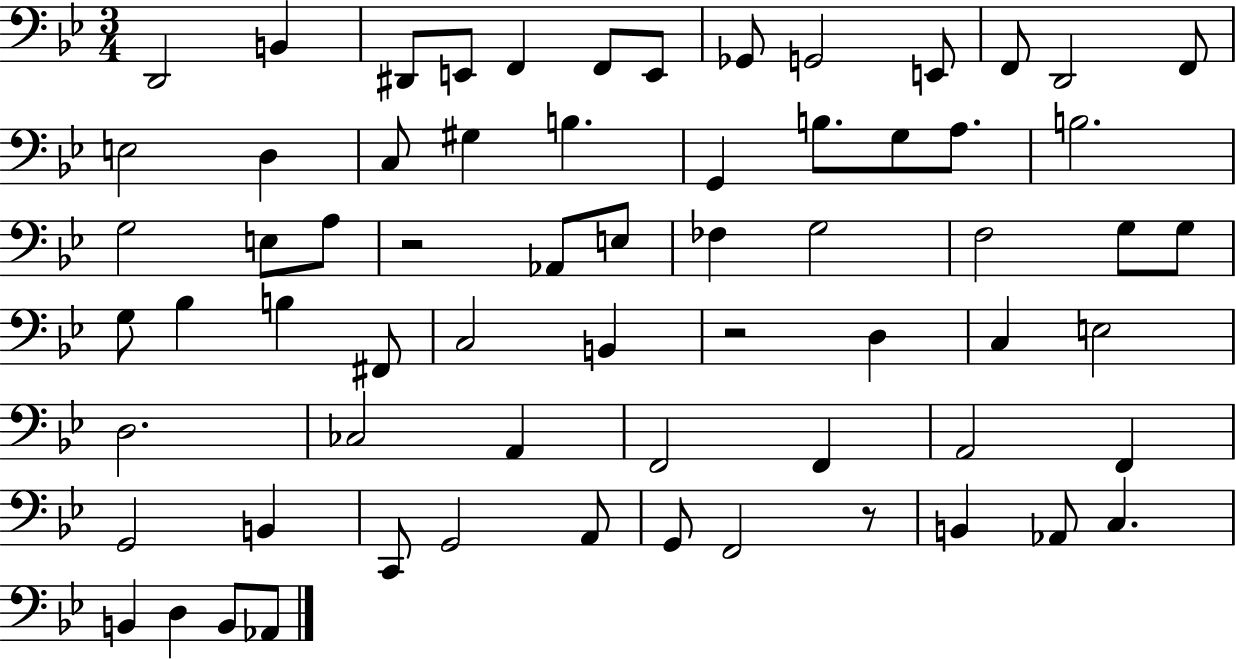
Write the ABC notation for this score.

X:1
T:
M:3/4
L:1/8
K:Bb clef=bass
D,,4 =B,,2 | ^D,, =E,, F,,2 F,, =E,, | _G,, =G,,4 =E,, | F,, D,,4 F,, |
=E,4 D,2 | C, ^G,2 =B,3 | G,,2 =B,3/2 G, A,3/2 | =B,6 |
G,4 =E, A, | z4 _A,, =E, | _F,2 G,4 | F,4 G, G, |
G, B,2 =B,2 ^F,, | C,4 =B,,2 | z4 D,2 | C,2 =E,4 |
D,6 | _C,4 A,,2 | F,,4 F,,2 | A,,4 F,,2 |
G,,4 =B,,2 | C,, G,,4 A,, | G,, F,,4 z | =B,,2 _A,, C,3 |
=B,,2 D,2 =B,, _A,, |]